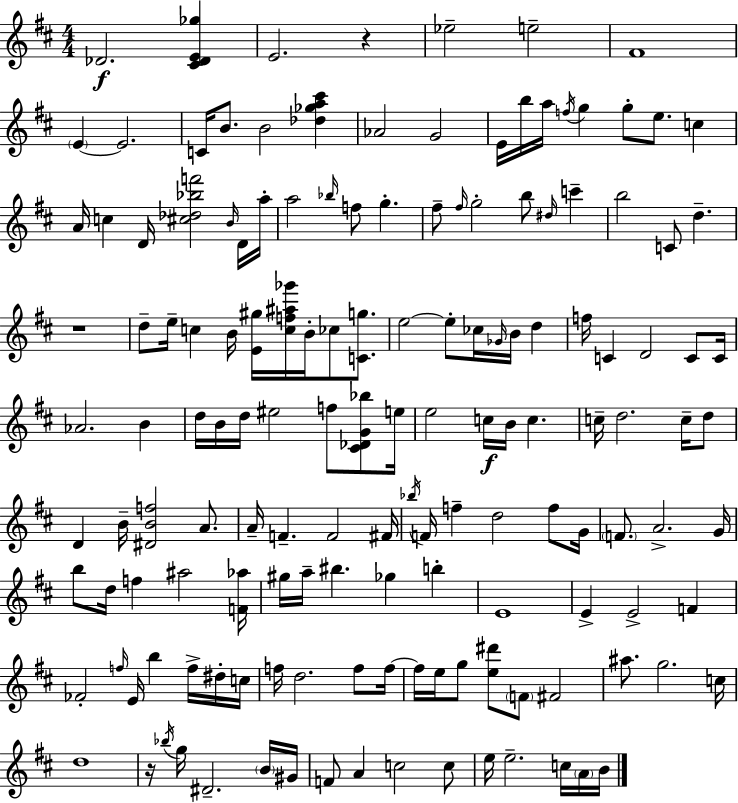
{
  \clef treble
  \numericTimeSignature
  \time 4/4
  \key d \major
  des'2.\f <cis' des' e' ges''>4 | e'2. r4 | ees''2-- e''2-- | fis'1 | \break \parenthesize e'4~ e'2. | c'16 b'8. b'2 <des'' ges'' a'' cis'''>4 | aes'2 g'2 | e'16 b''16 a''16 \acciaccatura { f''16 } g''4 g''8-. e''8. c''4 | \break a'16 c''4 d'16 <cis'' des'' bes'' f'''>2 \grace { b'16 } d'16 a''16-. | a''2 \grace { bes''16 } f''8 g''4.-. | fis''8-- \grace { fis''16 } g''2-. b''8 \grace { dis''16 } c'''4-- | b''2 c'8 d''4.-- | \break r1 | d''8-- e''16-- c''4 b'16 <e' gis''>16 <c'' f'' ais'' ges'''>16 b'16-. ces''8 <c' g''>8. | e''2~ e''8-. ces''16 \grace { ges'16 } b'16 d''4 | f''16 c'4 d'2 c'8 c'16 | \break aes'2. b'4 | d''16 b'16 d''16 eis''2 f''8 <cis' des' g' bes''>8 e''16 | e''2 c''16\f b'16 c''4. | c''16-- d''2. c''16-- d''8 | \break d'4 b'16-- <dis' b' f''>2 a'8. | a'16-- f'4.-- f'2 fis'16 | \acciaccatura { bes''16 } f'16 f''4-- d''2 f''8 g'16 | \parenthesize f'8. a'2.-> g'16 | \break b''8 d''16 f''4 ais''2 <f' aes''>16 | gis''16 a''16-- bis''4. ges''4 b''4-. | e'1 | e'4-> e'2-> f'4 | \break fes'2-. \grace { f''16 } e'16 b''4 f''16-> dis''16-. c''16 | f''16 d''2. f''8 f''16~ | f''16 e''16 g''8 <e'' dis'''>8 \parenthesize f'8 fis'2 | ais''8. g''2. c''16 | \break d''1 | r16 \acciaccatura { bes''16 } g''16 dis'2.-- \parenthesize b'16 gis'16 | f'8 a'4 c''2 c''8 | e''16 e''2.-- c''16 \parenthesize a'16 b'16 | \break \bar "|."
}